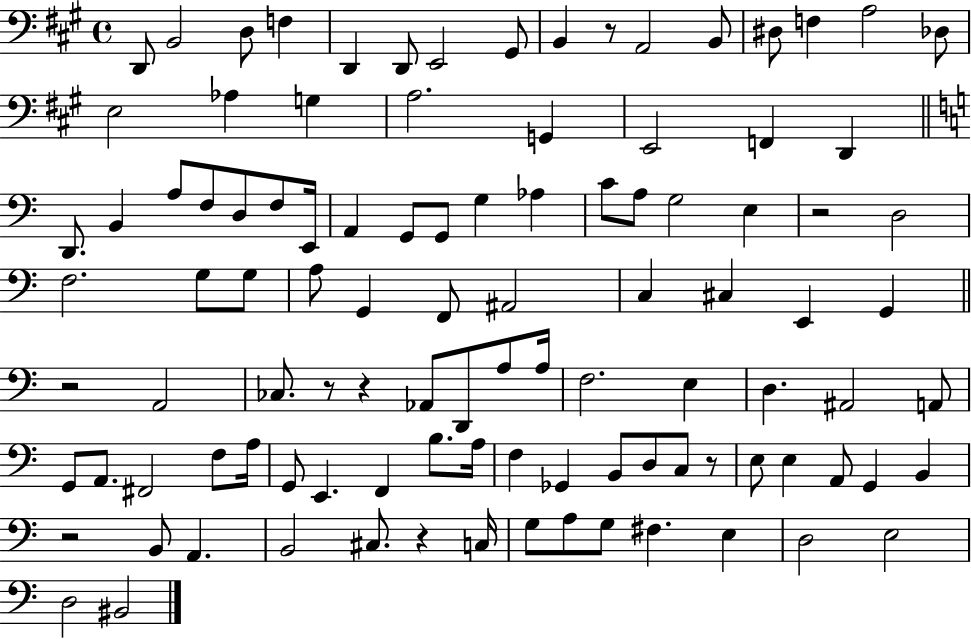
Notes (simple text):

D2/e B2/h D3/e F3/q D2/q D2/e E2/h G#2/e B2/q R/e A2/h B2/e D#3/e F3/q A3/h Db3/e E3/h Ab3/q G3/q A3/h. G2/q E2/h F2/q D2/q D2/e. B2/q A3/e F3/e D3/e F3/e E2/s A2/q G2/e G2/e G3/q Ab3/q C4/e A3/e G3/h E3/q R/h D3/h F3/h. G3/e G3/e A3/e G2/q F2/e A#2/h C3/q C#3/q E2/q G2/q R/h A2/h Cb3/e. R/e R/q Ab2/e D2/e A3/e A3/s F3/h. E3/q D3/q. A#2/h A2/e G2/e A2/e. F#2/h F3/e A3/s G2/e E2/q. F2/q B3/e. A3/s F3/q Gb2/q B2/e D3/e C3/e R/e E3/e E3/q A2/e G2/q B2/q R/h B2/e A2/q. B2/h C#3/e. R/q C3/s G3/e A3/e G3/e F#3/q. E3/q D3/h E3/h D3/h B#2/h